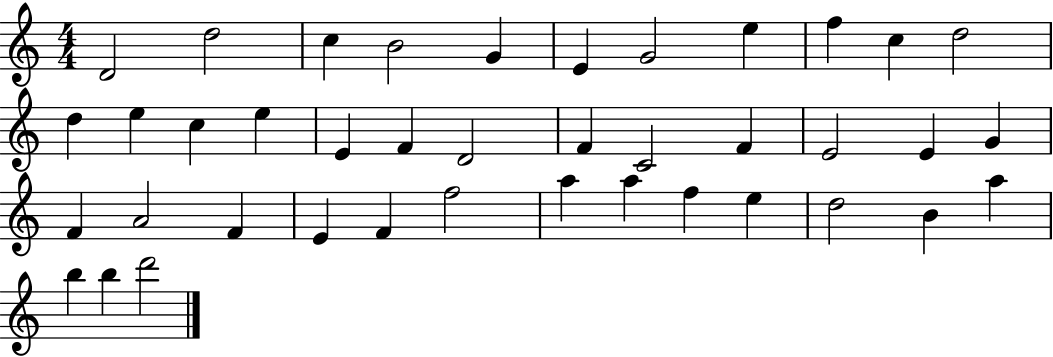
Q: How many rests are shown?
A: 0